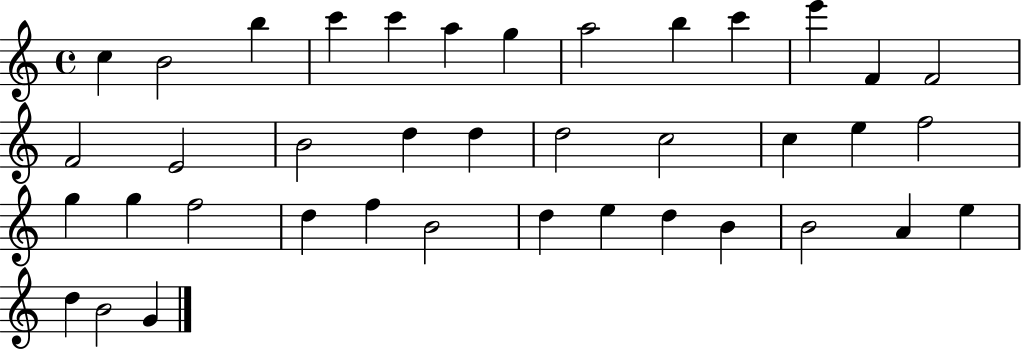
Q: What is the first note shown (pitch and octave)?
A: C5